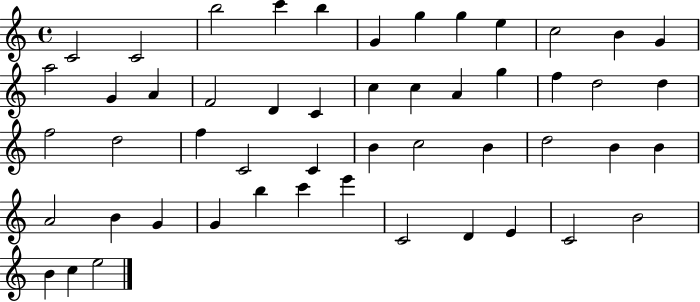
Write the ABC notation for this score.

X:1
T:
M:C
L:1/8
K:C
C4 C4 | b4 c'2 b2 | G2 g2 g2 e2 | c4 B2 G2 |
a4 G2 A2 | F4 D2 C2 | c2 c2 A2 g2 | f2 d4 d2 |
f4 d4 | f2 C4 C2 | B2 c4 B2 | d4 B2 B2 |
A4 B2 G2 | G2 b2 c'2 e'2 | C4 D2 E2 | C4 B4 |
B2 c2 e4 |]